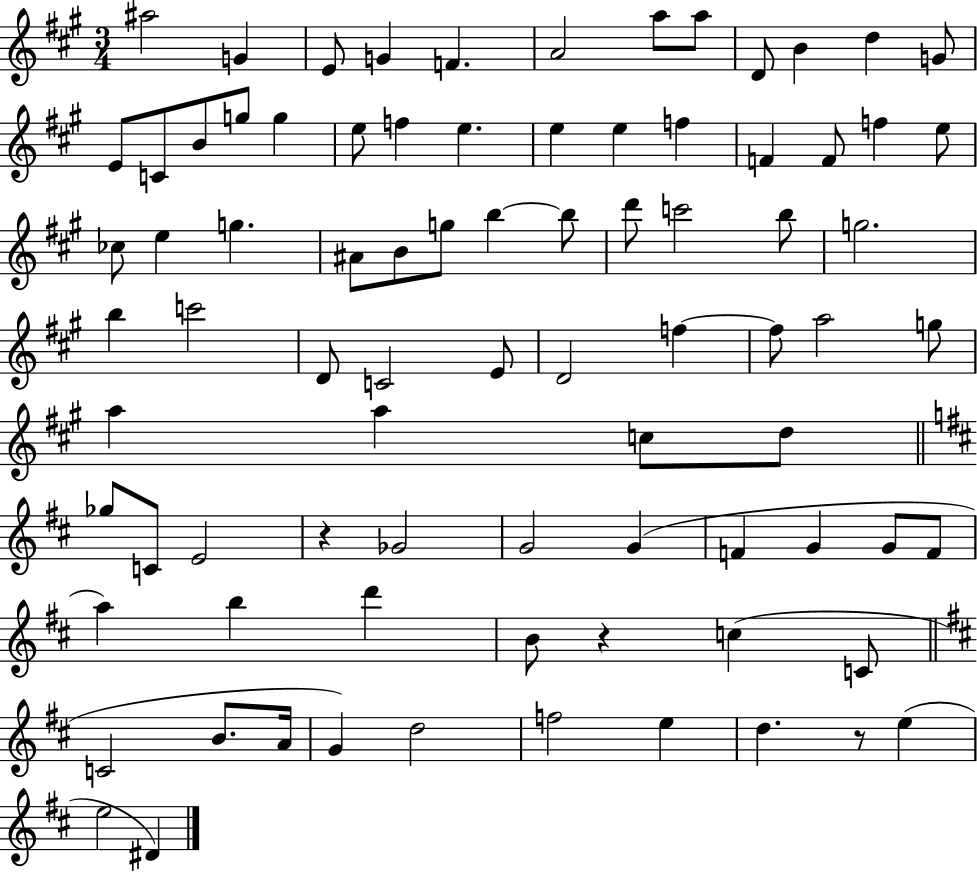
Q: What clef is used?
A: treble